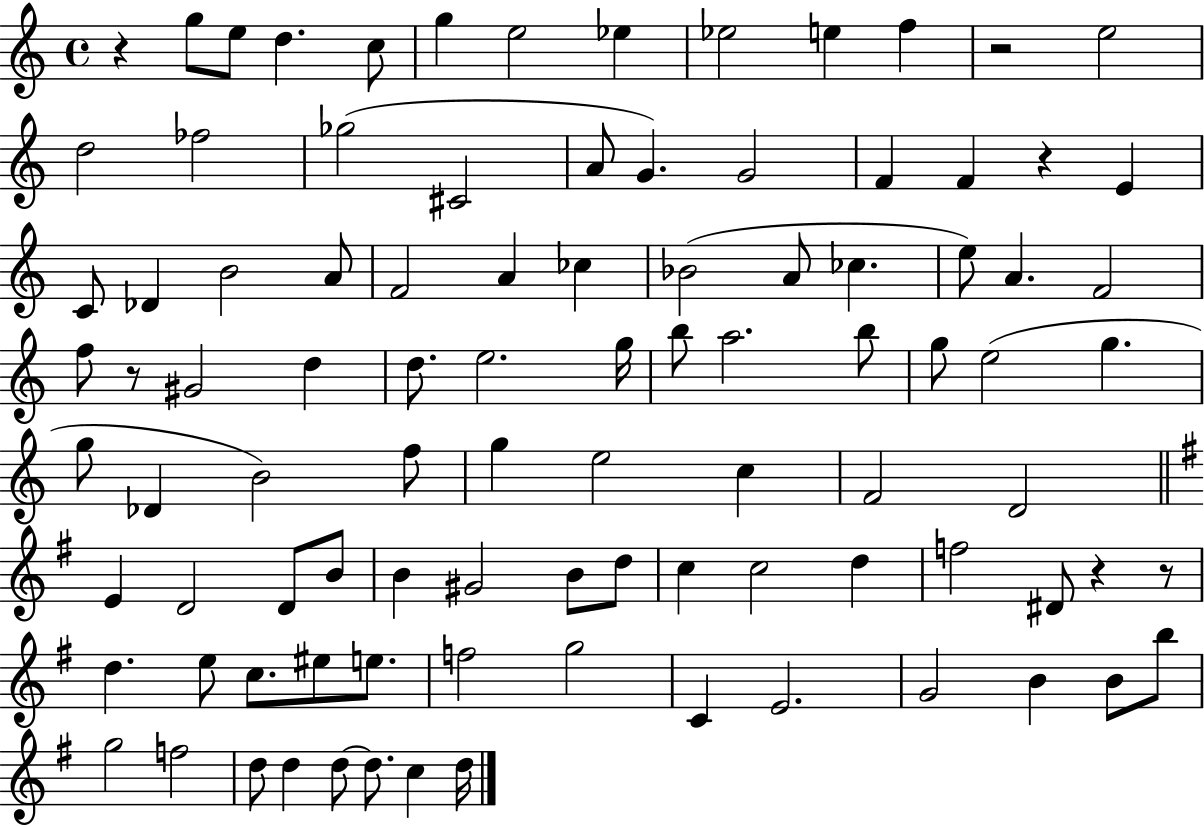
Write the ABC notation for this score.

X:1
T:
M:C
L:1/8
K:C
z2 g e d3 c | g2 e4 _e2 | _e4 =e2 f2 | z4 e4 |
d4 _f4 | (_g4 ^C4 | A G3) G4 | F2 F2 z2 E2 |
C _D2 B4 A | F4 A2 _c2 | (_B4 A _c3 | e) A3 F4 |
f z ^G4 d2 | d3/2 e6 g/2 | b a6 b | g (e4 g3 |
g _D2 B4) f | g2 e4 c2 | F4 D4 ||
K:Em
E2 D4 D B | B2 ^G4 B d | c2 c4 d2 | =f4 ^D z2 z |
d3 e c3/2 ^e =e3/2 | =f4 g4 | C2 E6 | G4 B2 B b |
g4 =f4 | d d2 d- d3/2 c2 d/2 |]